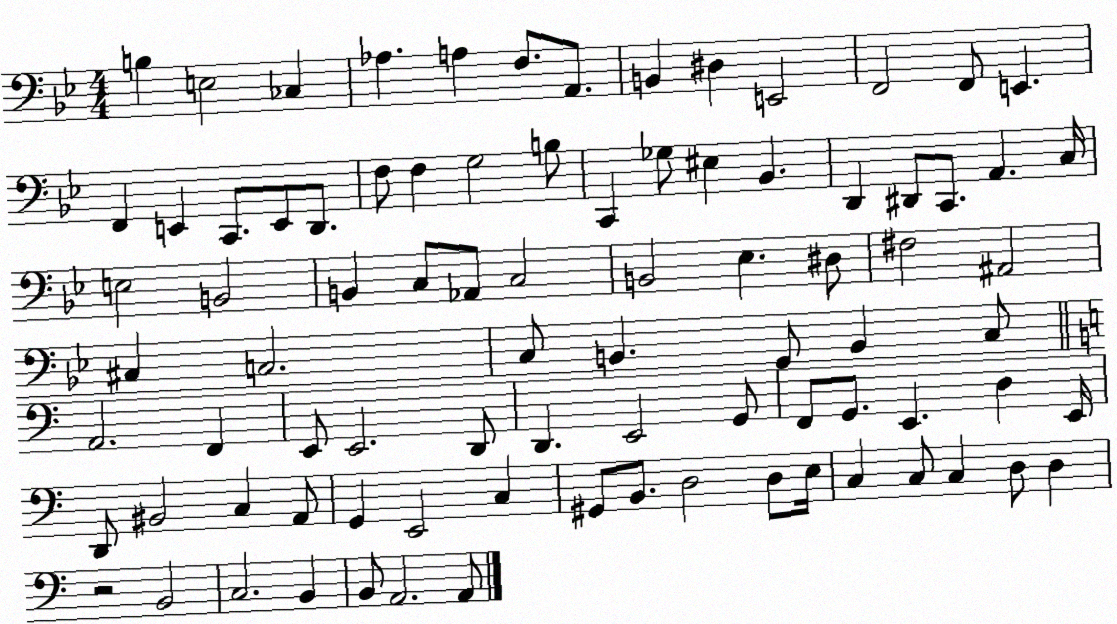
X:1
T:
M:4/4
L:1/8
K:Bb clef=bass
=B,2 =E,4 _C,2 | _A,3 =A,2 F,3/2 =A,,3/2 | =B,,2 ^D,2 =E,,4 | F,,4 F,, =E,,3 |
F,,2 =E,,2 C,,3/2 =E,, D,,3/2 | F, F,2 G,4 =B, | C,,2 _G, ^E,2 B,,3 | D,,2 ^D,, C,,3/2 A,,3 C,/2 |
=E,4 =B,,4 | =B,,2 C, _A,, C,4 | =B,,4 E,3 ^D, | ^F,4 ^A,,4 |
^C,2 =C,6 | C, =B,,3 G,, =B,,2 C, ||
K:C clef=bass
A,,6 F,,2 | E,, E,,6 D,, | D,,3 E,,4 G,, | F,, G,,3/2 E,,3 D,2 E,,/2 |
D,, ^B,,4 C,2 A,, | G,,2 E,,4 C,2 | ^G,, B,,3/2 D,4 D, E,/2 | C,2 C, C,2 D, D,2 |
z4 B,,4 | C,6 B,,2 | B,, A,,6 A,, |]